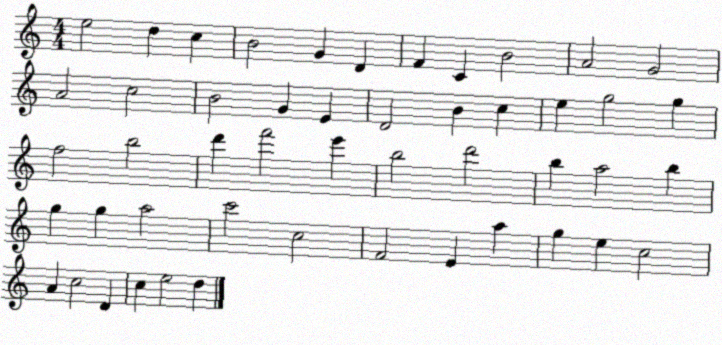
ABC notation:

X:1
T:
M:4/4
L:1/8
K:C
e4 d2 c2 | B4 G2 D2 | F2 C2 B4 | A4 G4 |
A4 c4 | B4 G2 E2 | D4 B2 c2 | e2 g4 g2 |
f4 b4 | d'2 f'4 e'2 | b4 d'4 | b2 a4 b2 |
g2 g2 a4 | c'4 c4 | F4 E2 a2 | g2 e2 c4 |
A2 c4 D2 | c2 e4 d2 |]